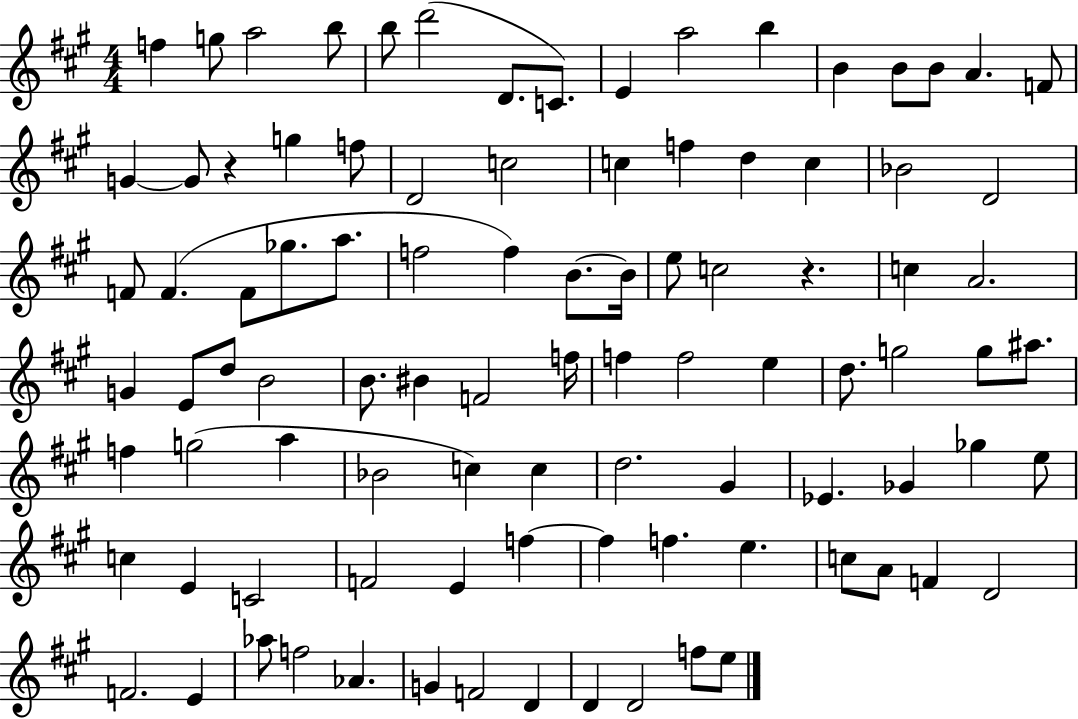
X:1
T:
M:4/4
L:1/8
K:A
=f2 =g a4 b | b (d'4 D3/2 =C3/2) | E2 a4 b2 | B2 B B A3 =F |
=G2- =G z2 =g2 =f | D4 =c4 | =c2 =f2 d2 =c2 | _B4 D4 |
=F (=F3 =F _g3/2 a3/2 | =f4 =f2) B3/2- B/2 | e =c4 z3 | =c2 A6 |
=G2 E d B4 | B3/2 ^B2 =F4 =f/2 | =f2 =f4 e2 | d3/2 =g4 =g ^a3/2 |
=f2 (=g4 a2 | _B4 =c2) =c2 | d6 G2 | _E3 _G2 _g2 =e |
=c2 E2 =C4 | =F4 E2 =f2- | =f2 =f3 e3 | =c A =F2 D4 |
=F6 E2 | _a =f4 _A3 | =G2 =F4 D2 | D2 D4 =f e |]